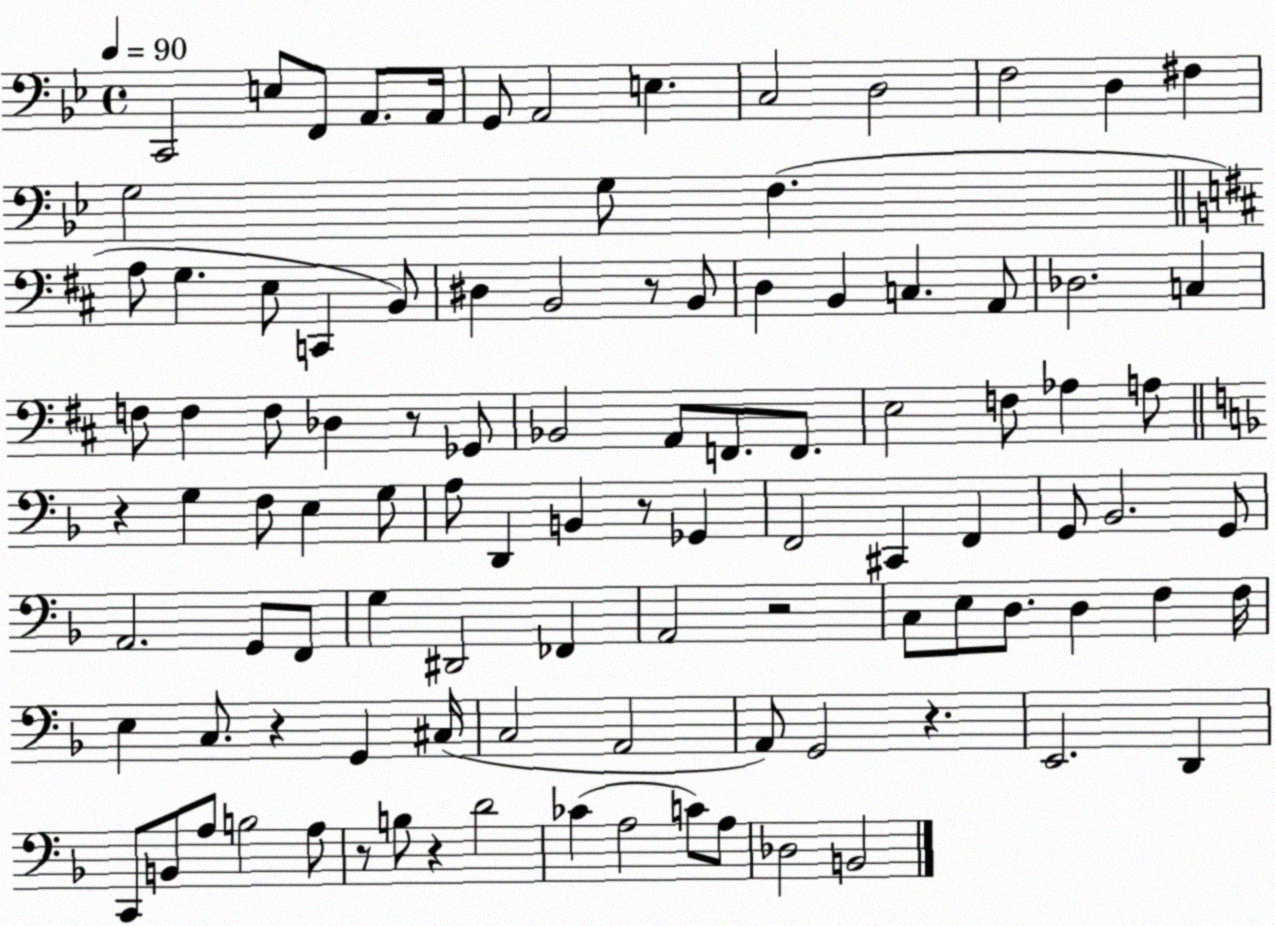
X:1
T:
M:C
L:1/8
Q:1/4=90
K:Bb clef=bass
C,,4 =E, F,, A,,3/2 A,,/2 | G,, A,,4 =E,3 | C,4 D,4 | F,4 D,2 ^F,2 |
G,4 G, (F,3 ||
K:D clef=bass
A, G,3 E, =C,,2 B,,) | ^D,2 B,,4 z B,, | D,2 B,,2 =C,3 A,, | _D,6 =C,2 |
=F, =F,2 =F, _D,2 z _G,, | _B,,4 A,, =F,,3/2 =F,,3/2 | E,4 =F, _A,2 =A, ||
K:Dm clef=bass
z2 G,2 F, E,2 G, | A, D,,2 =B,,2 z _G,,2 | F,,4 ^C,,2 F,,2 | G,, B,,6 G,, |
A,,6 G,, F,, | G,2 ^D,,4 _F,,2 | A,,4 z4 | C, E, D,3/2 D,2 F,2 F,/2 |
E,2 C,3/2 z2 G,,2 (^C,/2 | C,4 A,,4 | A,,) G,,4 z3 | E,,6 D,,2 |
C,, =B,, A, =B,4 A, | z =B, z2 D4 | (_C2 A,4 =C) A, | _D,4 =B,,4 |]